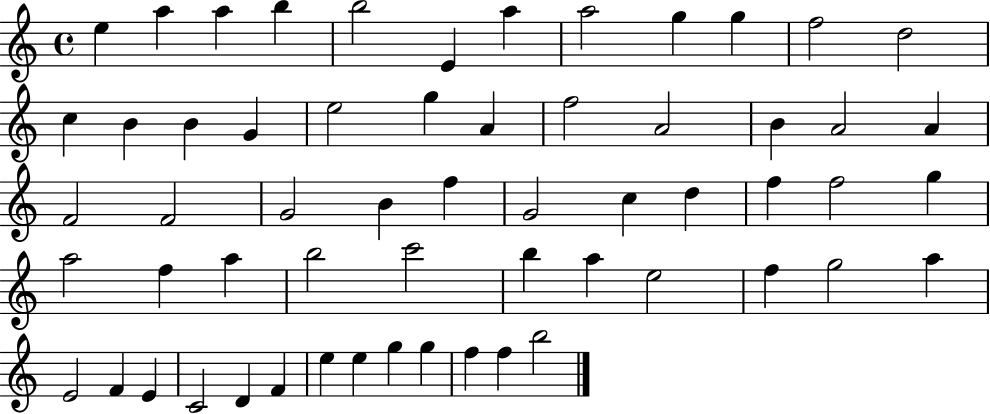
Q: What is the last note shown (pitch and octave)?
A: B5